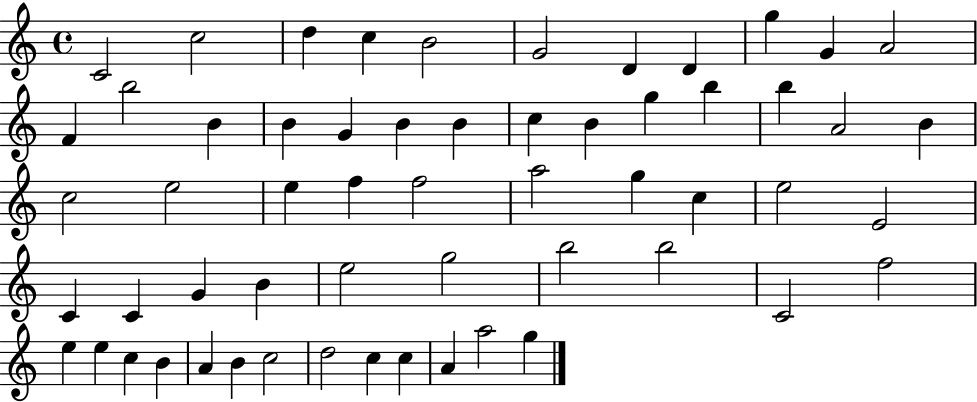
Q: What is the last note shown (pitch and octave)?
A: G5